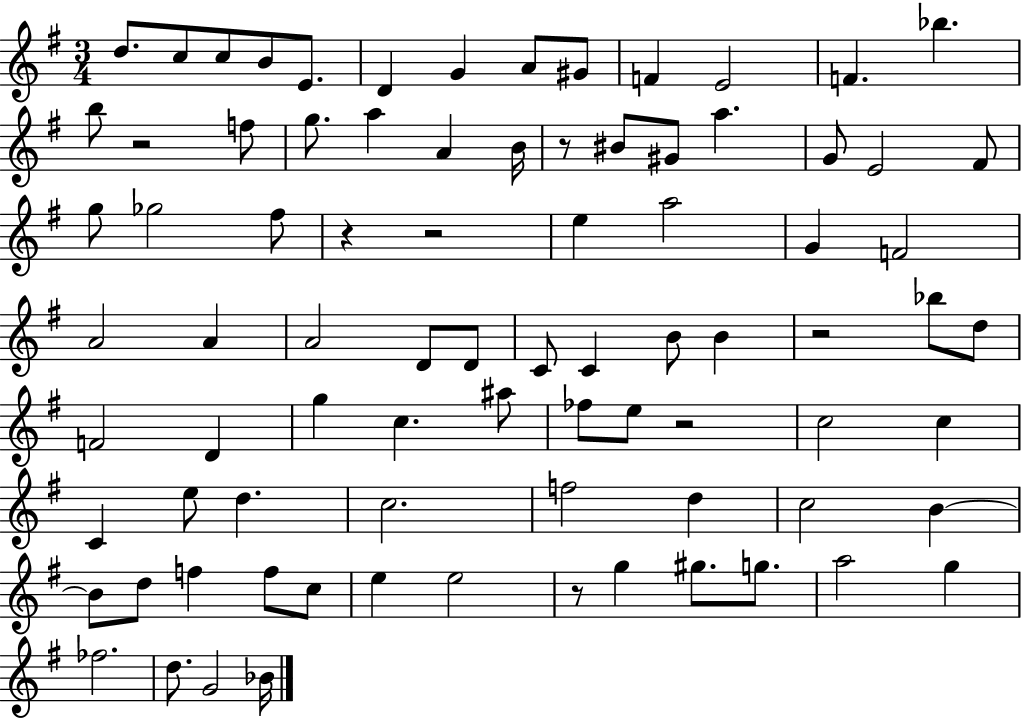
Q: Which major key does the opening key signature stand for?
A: G major